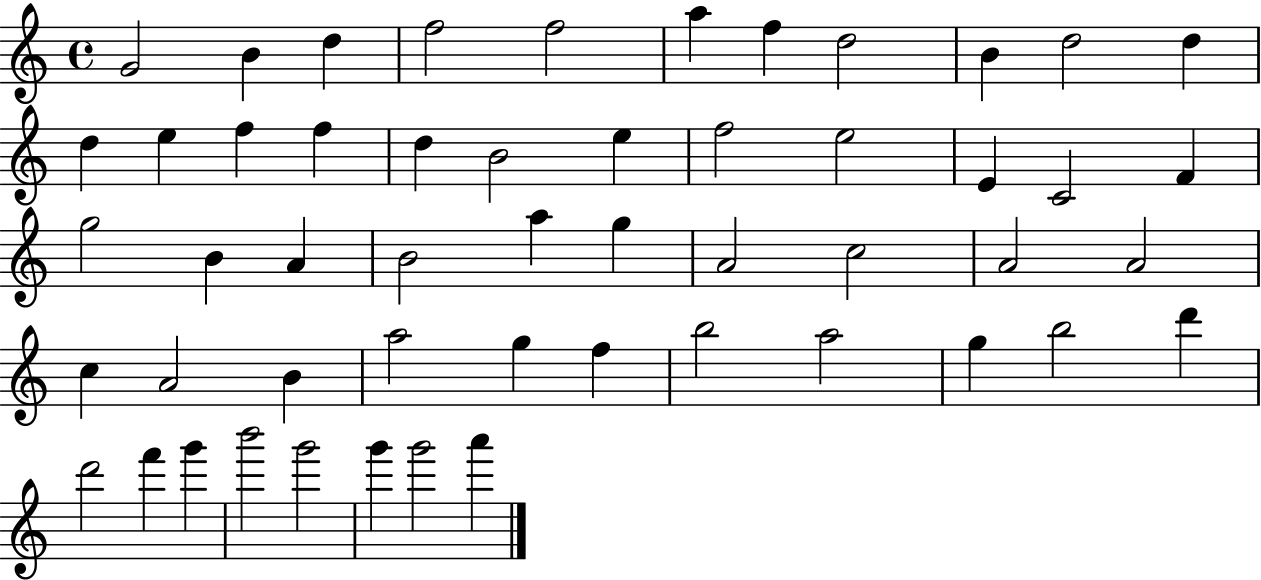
G4/h B4/q D5/q F5/h F5/h A5/q F5/q D5/h B4/q D5/h D5/q D5/q E5/q F5/q F5/q D5/q B4/h E5/q F5/h E5/h E4/q C4/h F4/q G5/h B4/q A4/q B4/h A5/q G5/q A4/h C5/h A4/h A4/h C5/q A4/h B4/q A5/h G5/q F5/q B5/h A5/h G5/q B5/h D6/q D6/h F6/q G6/q B6/h G6/h G6/q G6/h A6/q